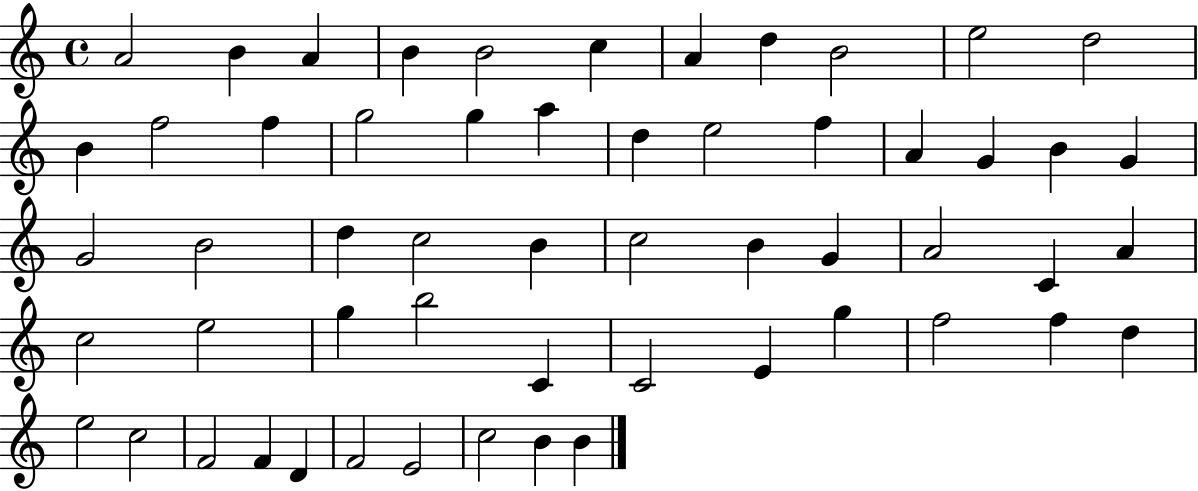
A4/h B4/q A4/q B4/q B4/h C5/q A4/q D5/q B4/h E5/h D5/h B4/q F5/h F5/q G5/h G5/q A5/q D5/q E5/h F5/q A4/q G4/q B4/q G4/q G4/h B4/h D5/q C5/h B4/q C5/h B4/q G4/q A4/h C4/q A4/q C5/h E5/h G5/q B5/h C4/q C4/h E4/q G5/q F5/h F5/q D5/q E5/h C5/h F4/h F4/q D4/q F4/h E4/h C5/h B4/q B4/q